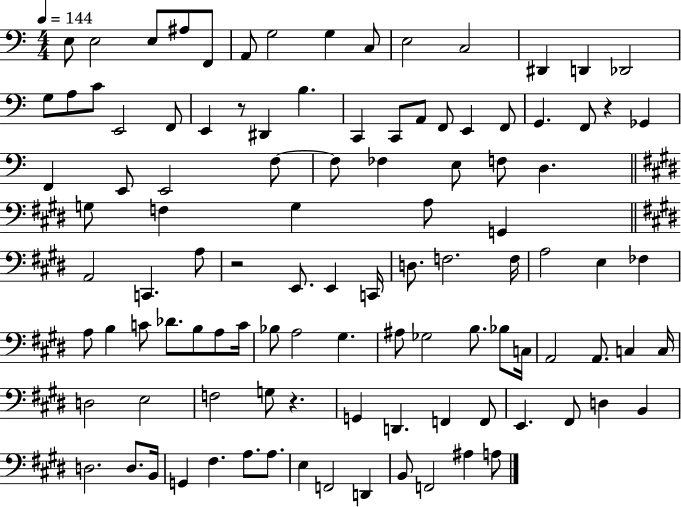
E3/e E3/h E3/e A#3/e F2/e A2/e G3/h G3/q C3/e E3/h C3/h D#2/q D2/q Db2/h G3/e A3/e C4/e E2/h F2/e E2/q R/e D#2/q B3/q. C2/q C2/e A2/e F2/e E2/q F2/e G2/q. F2/e R/q Gb2/q F2/q E2/e E2/h F3/e F3/e Fb3/q E3/e F3/e D3/q. G3/e F3/q G3/q A3/e G2/q A2/h C2/q. A3/e R/h E2/e. E2/q C2/s D3/e. F3/h. F3/s A3/h E3/q Fb3/q A3/e B3/q C4/e Db4/e. B3/e A3/e C4/s Bb3/e A3/h G#3/q. A#3/e Gb3/h B3/e. Bb3/e C3/s A2/h A2/e. C3/q C3/s D3/h E3/h F3/h G3/e R/q. G2/q D2/q. F2/q F2/e E2/q. F#2/e D3/q B2/q D3/h. D3/e. B2/s G2/q F#3/q. A3/e. A3/e. E3/q F2/h D2/q B2/e F2/h A#3/q A3/e